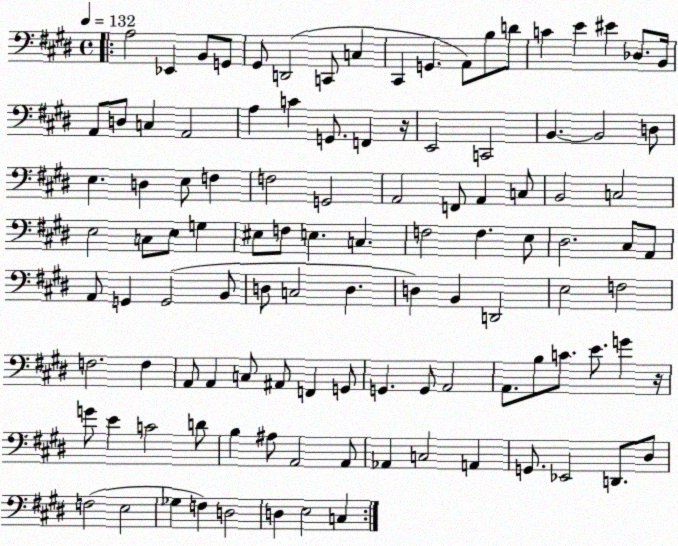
X:1
T:
M:C
L:1/8
Q:1/4=132
K:E clef=bass
|: A,4 _E,,2 B,, =G,, | G,, (=D,,4 =C,, =C,2 | C,,2 =G,,3 A,,) B, =D | =C2 E2 ^E2 _D,3/2 B,,/2 |
A,, =D, =C,2 A,,4 | A,2 =C2 =G,,3/2 =F,,2 z/2 | E,,4 =C,,4 | B,,3- B,,4 =D, |
E,3 =D,2 E, =F,2 | =F,4 =G,,4 | A,,4 =F,, A,,2 =C, | B,,4 =C,4 |
E,4 =C, E, =G,2 | ^E, =F, =E,3 =C,3 | =F,4 =F,3 E, | D,6 C, A,, |
A,, =G,,2 (=G,,4 B,, | =D, =C,4 =D,3 | =D,2) B,,2 =D,,4 | E,4 =F,4 |
=F,6 =F,2 | A,, A,,2 =C, ^A,, =F,,2 =G,, | =G,,3 =G,, A,,4 | A,,3/2 B, =C3/2 E3/2 =G2 z/2 |
=G E2 =C4 =D | B,2 ^A, =A,,4 =A,, | _A,,2 =C,4 =A,,2 | =G,,3/2 _E,,4 =D,,3/2 ^D, |
(=F,4 E,4 | _G,2 =F,2) =D,4 | =D,2 E,4 =C,2 :|